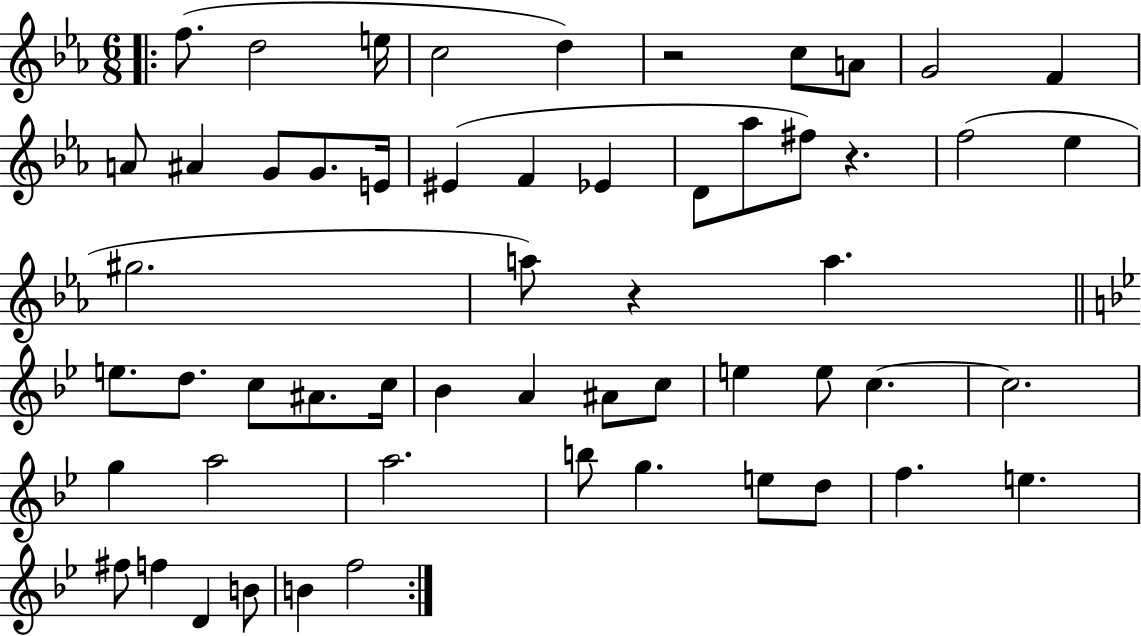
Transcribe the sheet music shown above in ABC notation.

X:1
T:
M:6/8
L:1/8
K:Eb
|: (f3/2 d4 =e/2 | c4 d2) | z4 c =A | G4 F2 |
=A ^A2 G G3/2 =E/2 | (^E2 F2 _E2 | D a ^f) z3 | (f4 e2 |
^g6 | =a) z2 =a3 ||
K:Bb
=e3/2 d3/2 c ^A3/2 c/2 | B2 A2 ^A c | =e2 =e c3- | c6 |
g2 a4 | a6 | =b g3 =e d | f3 =e3 |
^f =f2 D2 =B | =B2 f4 :|